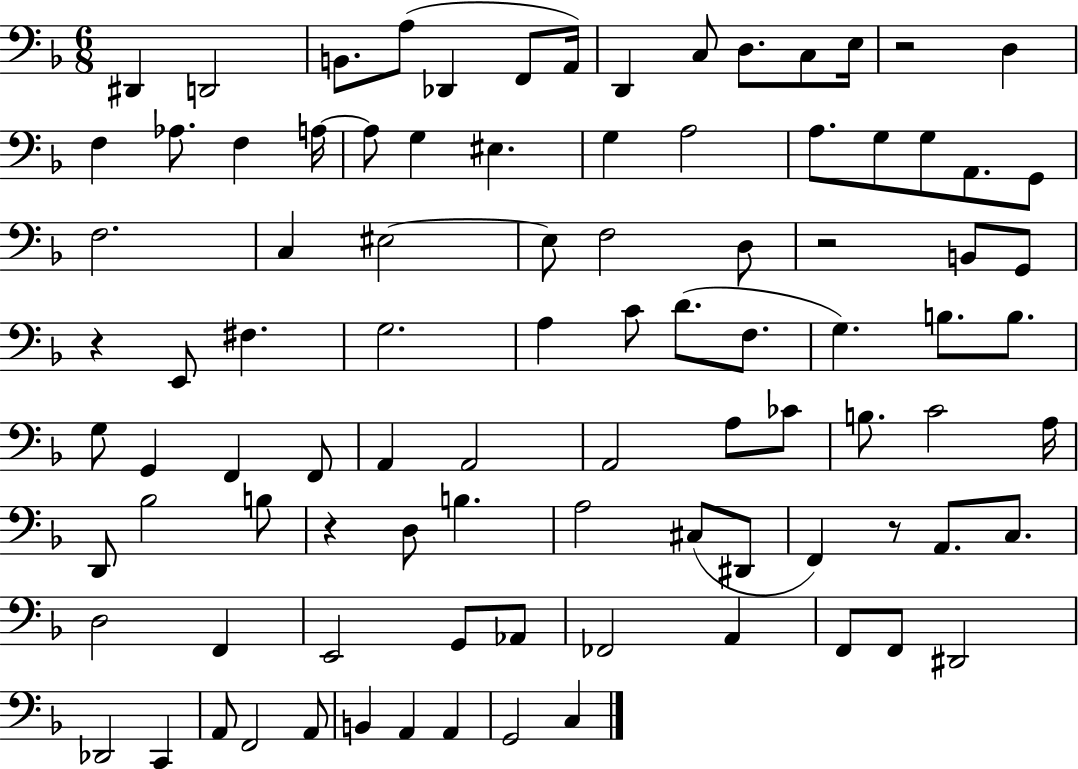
X:1
T:
M:6/8
L:1/8
K:F clef=bass
^D,,2 =D,,4 | =B,,3/2 (A, _D,,2 F,, A,,/2) | D,,2 C, D,3/2 C, E,/2 | z4 D,2 |
F,2 _A,3/2 F,2 =A,/2- | A, G,2 ^E,3 | G,2 A,4 | A,3/2 G, G, A,,3/2 G,, |
F,6 | C,2 ^E,4- | ^E, F,4 D, | z4 =B,, G,, |
z2 E,, ^F,3 | G,6 | A,2 C (D3/2 F,3/2 | G,3) =B,3/2 =B,3/2 |
G, G,,2 F,,2 F,, | A,,2 A,,4 | A,,4 A, _C | =B,3/2 C4 A,/2 |
D,, B,4 =B, | z2 D, =B,3 | A,4 (^C, ^D,, | F,,2) z A,,3/2 C,3/2 |
D,4 F,,2 | E,,4 G,, _A,, | _F,,4 A,,2 | F,, F,, ^D,,4 |
_D,,4 C,,2 | A,, F,,4 A,, | =B,,2 A,,2 A,,2 | G,,4 C,2 |]